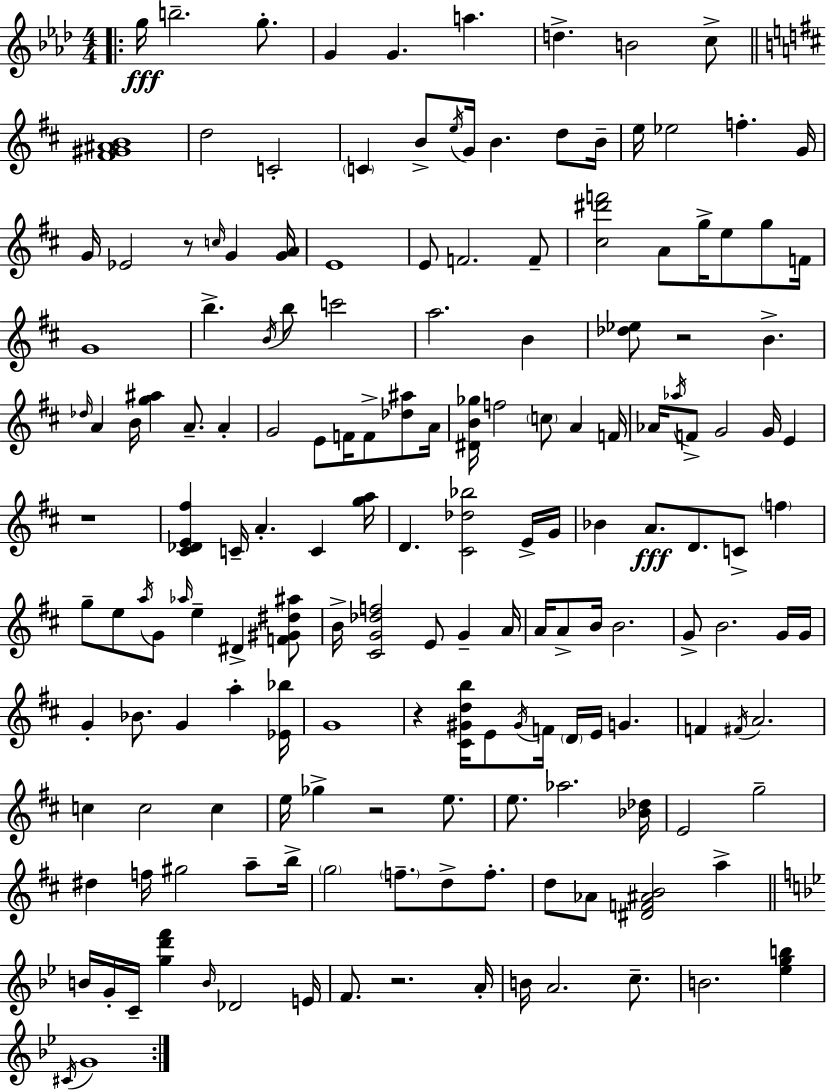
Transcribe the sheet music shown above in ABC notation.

X:1
T:
M:4/4
L:1/8
K:Ab
|: !fff!g/2 !tenuto!=b6 .g3/2 | G2 G3 =a3 | !accent!=d3 =B4 !accent!c ||
K:D
[F^G^AB]8 | d4 .=C4 | =C2 !accent!B {/e/2} G/2 B3 d !tenuto!B/2 | e/2 _e4 .=f3 G/2 |
G/2 _E4 z {=c/2} G2 [GA]/2 | E8 | E =F6 !tenuto!=F | [c^d'=f']4 A !accent!g/2 e g =F/2 |
G8 | !accent!b3 {/B/2} b =c'4 | a6 B2 | [_d_e] z4 !accent!B3 |
{_d/2} A2 B/2 [g^a]2 !tenuto!=A3/2 .=A2 | G4 E =F/2 !accent!=F [_d^a] =A/2 | [^DB_g]/2 =f4 =c A2 =F/2 | _A/2 {/_a/2} !accent!=F G4 G/2 E2 |
z8 | [C_DEf]2 !tenuto!=C/2 .A3 =C2 [ga]/2 | D3 [C_d_b]4 !accent!E/2 G/2 | _B2 !fff!A3/2 D3/2 !accent!=C =f2 |
!tenuto!g e {/a/2} G {_a/2} !tenuto!e2 !accent!^D2 [=F^G^d^a] | !accent!B/2 [CG_d=f]4 E !tenuto!G2 A/2 | A/2 !accent!A B/2 B6 | !accent!G B6 G/2 G/2 |
.G2 _B3/2 G2 .a2 [_E_b]/2 | G8 | z2 [C^Gdb]/2 E {/^G/2} =F/2 D/2 E/2 =G3 | =F2 {/^F/2} A6 |
=c2 =c4 =c2 | e/2 !accent!_g2 z4 e3/2 | e3/2 _a6 [_B_d]/2 | E4 !tenuto!g4 |
^d2 =f/2 ^g4 !tenuto!a !accent!b/2 | g4 !tenuto!=f3/2 !accent!d .=f3/2 | d _A [^D=F^AB]4 !accent!=a2 ||
K:Bb
=B/2 .G/2 !tenuto!C/2 [gd'f']2 {=B/2} _D4 =E/2 | F3/2 z6 .A/2 | =B/2 A6 !tenuto!c3/2 | =B6 [eg=b]2 |
{/^C/2} G8 :|